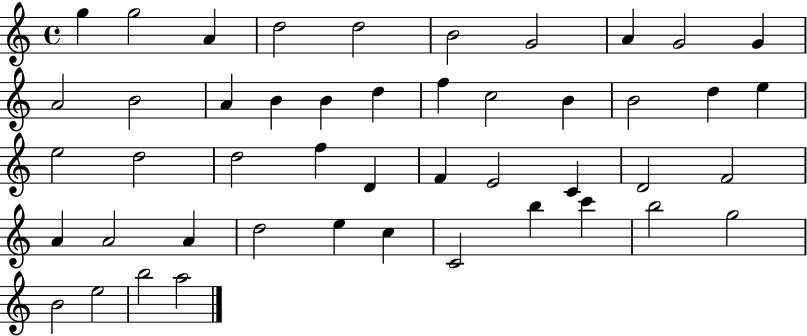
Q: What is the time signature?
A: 4/4